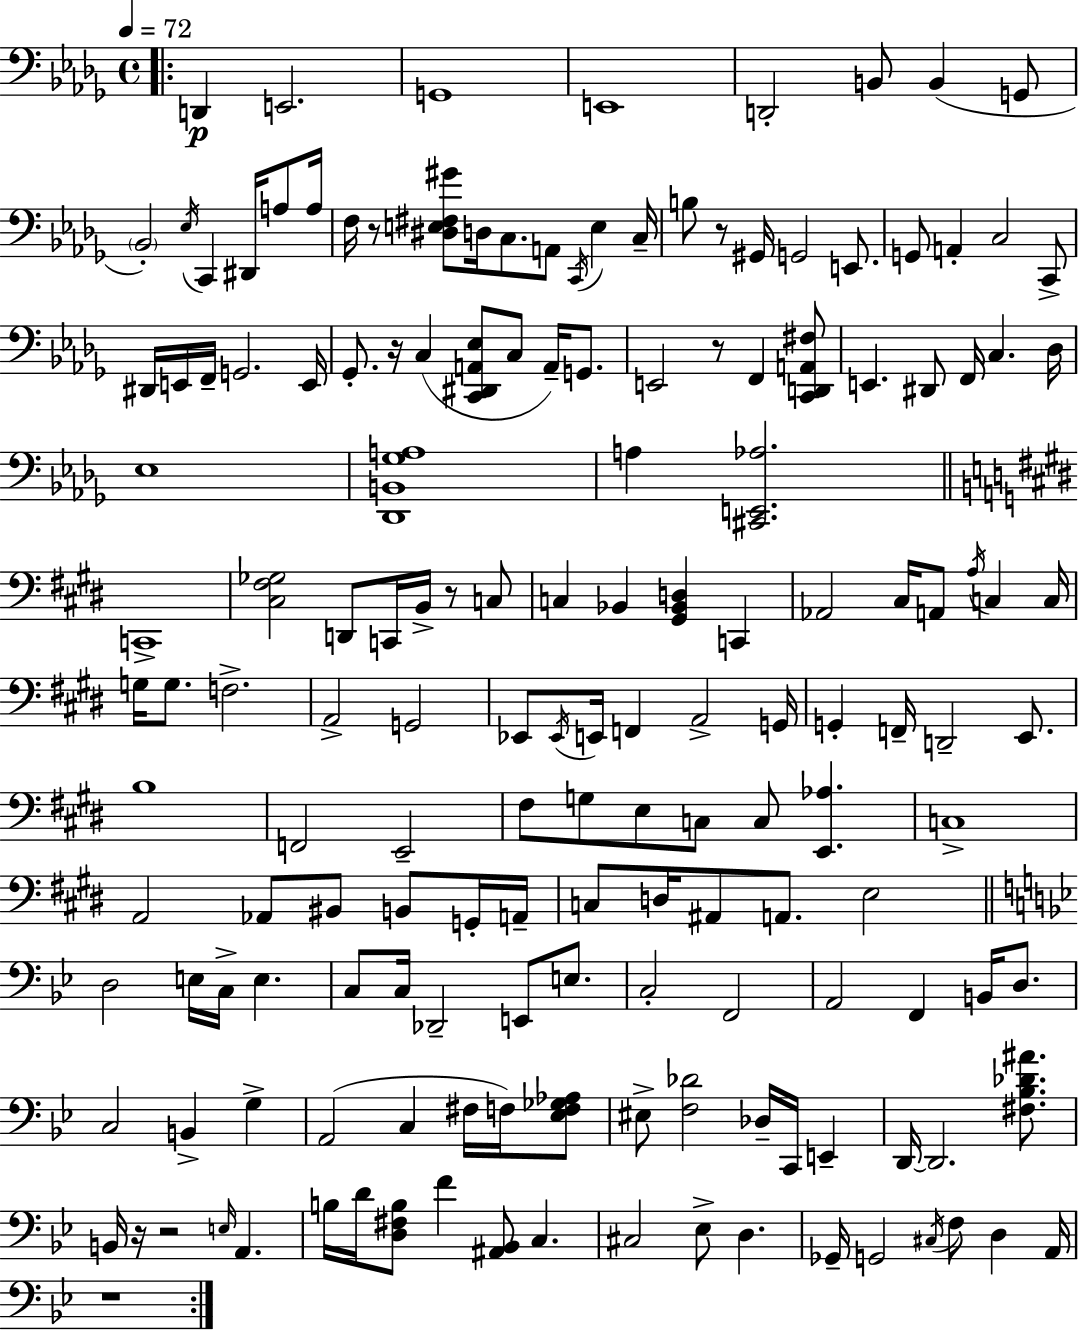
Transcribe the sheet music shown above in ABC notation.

X:1
T:
M:C
L:1/8
Q:1/4=72
K:Bbm clef=bass
|: !p!=D,,2 =E,,6 | =G,,8 | =E,,8 | .=D,,4 =B,, (=B,,2 =G,, |
.B,,4) {/E,/2} C,,2 ^D,,/2 =A, =A,/2 | F,/2 z [^D,=E,^F,^G] =D,/2 C,3/2 =A,, {/C,,/2} =E,2 !tenuto!C,/2 | =B, z ^G,,/2 =G,,4 =E,,3/2 | =G,, .=A,,2 C,4 !accent!C,, |
^D,,/2 =E,,/2 !tenuto!F,,/2 =G,,6 =E,,/2 | .G,,3/2 z/2 (C,2 [C,,^D,,=A,,E,] C, !tenuto!=A,,/2) =G,,3/2 | =E,,4 z F,,2 [C,,=D,,=A,,^F,] | =E,,3 ^D,, F,,/2 C,3 _D,/2 |
E,8 | [D,,=B,,G,=A,]8 | =A,2 [^C,,=E,,_A,]6 ||
K:E clef=bass
!accent!=C,,8 | [C,F,_G,]4 =D,, =C,,/2 !accent!B,,/2 z =C, | =C,2 _B,,2 [G,,_B,,=D,]2 =C,,2 | _A,,4 C,/2 =A,, {/=A,/2} =C,2 =C,/2 |
=G,/2 =G,3/2 !accent!=F,6 | !accent!A,,4 =G,,4 | _E,, {/_E,,/2} =E,,/2 =F,,2 !accent!A,,4 =G,,/2 | .=G,,2 !tenuto!=F,,/2 !tenuto!=D,,4 E,,3/2 |
B,8 | =F,,4 !tenuto!E,,4 | F, =G, E, =C, =C, [E,,_A,]3 | !accent!=C,8 |
A,,4 _A,, ^B,, =B,, .=G,,/2 !tenuto!=A,,/2 | =C, =D,/2 ^A,, =A,,3/2 E,4 ||
K:Bb clef=bass
D,4 =E,/2 !accent!C,/2 =E,3 | C, C,/2 !tenuto!_D,,4 =E,, =E,3/2 | .C,4 F,,4 | A,,4 F,,2 =B,,/2 D,3/2 |
C,4 !accent!=B,,2 !accent!G,2 | (A,,4 C,2 ^F,/2 =F,/2) [E,=F,_G,_A,] | !accent!^E, [F,_D]4 !tenuto!_D,/2 C,,/2 !tenuto!=E,,2 | D,,/2- D,,6 [^F,B,_D^A]3/2 |
=B,,/2 z/2 z4 {=E,/2} A,,3 | =B,/2 D/2 [D,^F,=B,] =F2 [^A,,_B,,] C,3 | ^C,4 !accent!E, D,3 | !tenuto!_G,,/2 =G,,4 {/^C,/2} F, D,2 A,,/2 |
z8 :|